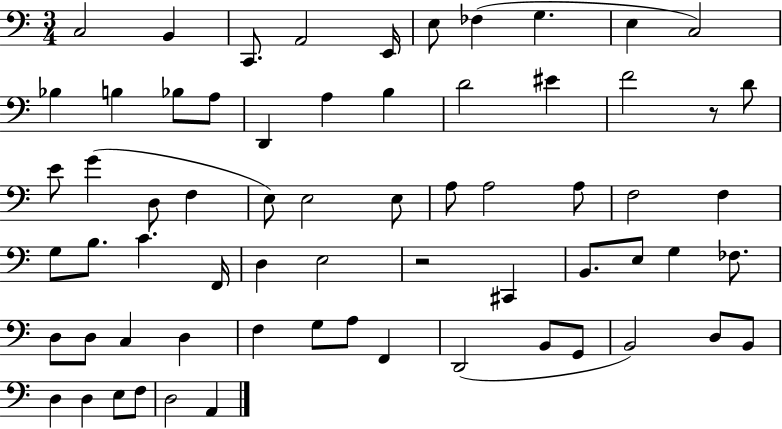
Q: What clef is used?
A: bass